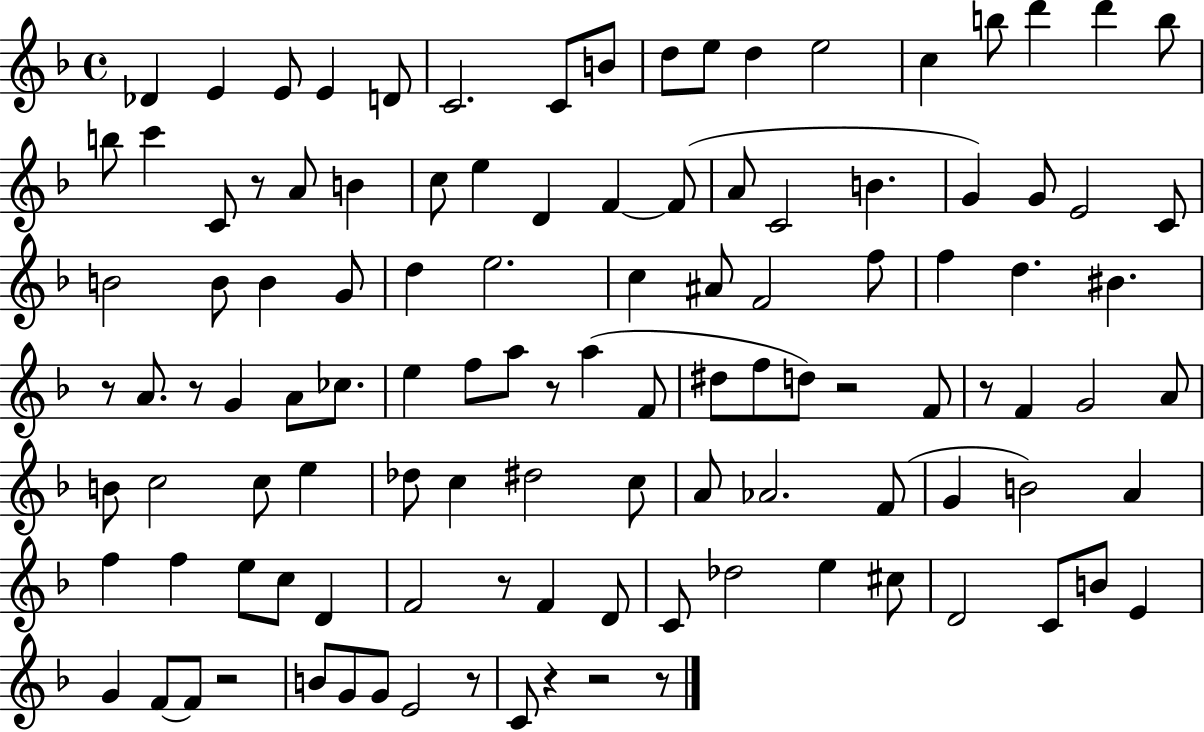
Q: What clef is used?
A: treble